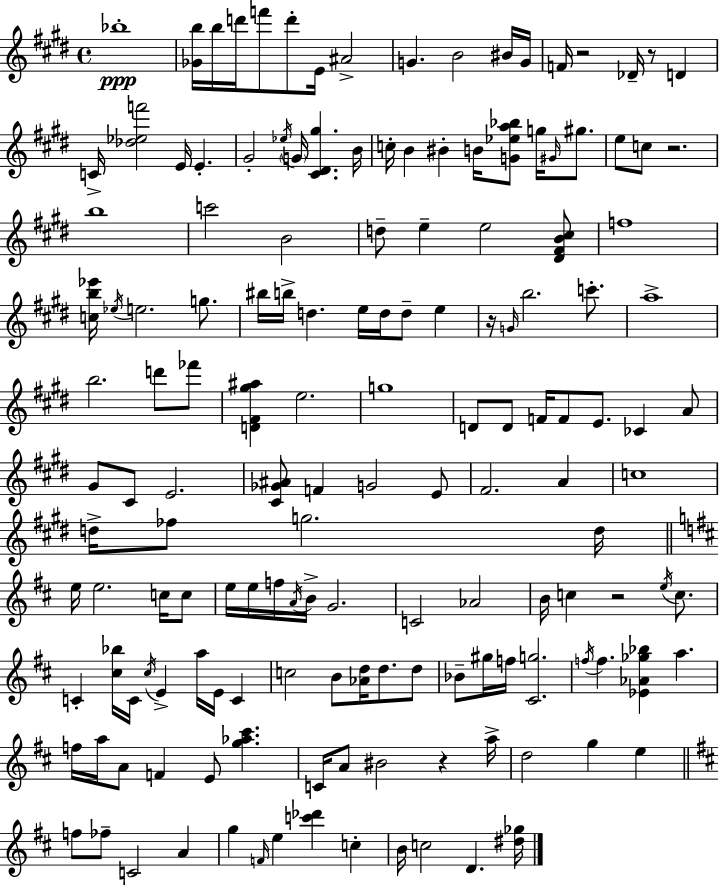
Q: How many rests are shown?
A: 6